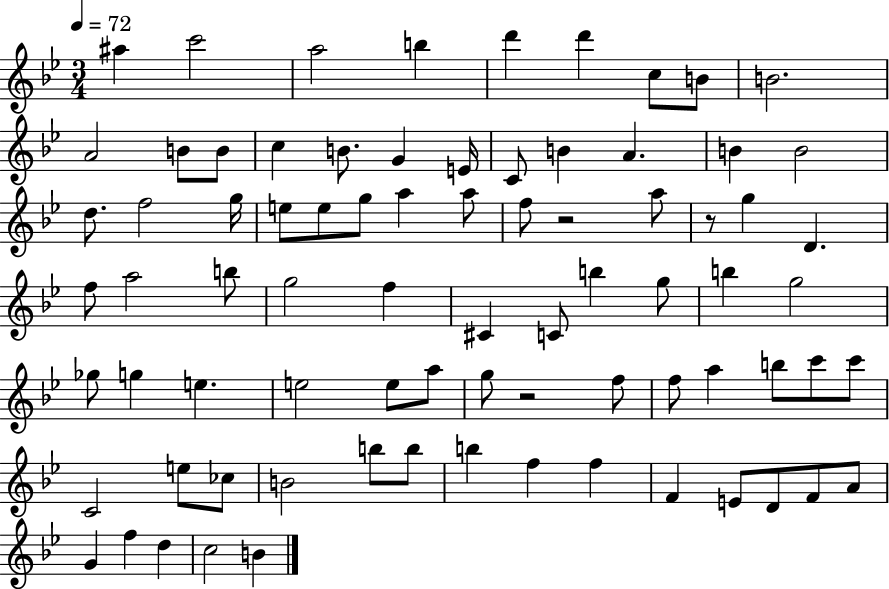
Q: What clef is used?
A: treble